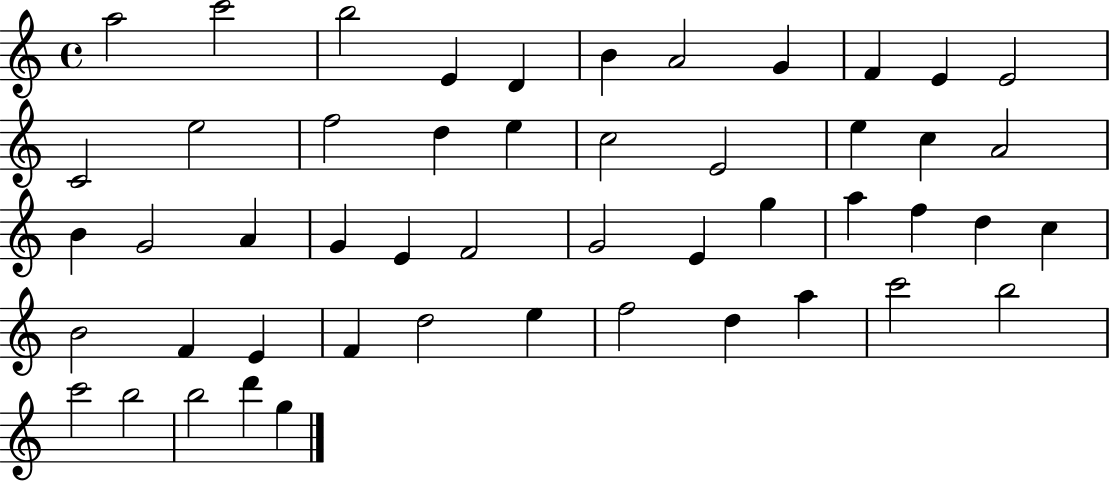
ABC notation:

X:1
T:
M:C
L:1/8
K:C
a4 c'4 | b4 E2 D2 | B2 A4 G2 | F2 E2 E4 |
C4 e4 | f4 d2 e2 | c4 E4 | e2 c2 A4 |
B2 G4 A2 | G2 E2 F4 | G4 E2 g2 | a2 f2 d2 c2 |
B4 F2 E2 | F2 d4 e2 | f4 d2 a2 | c'4 b4 |
c'4 b4 | b4 d'2 g2 |]